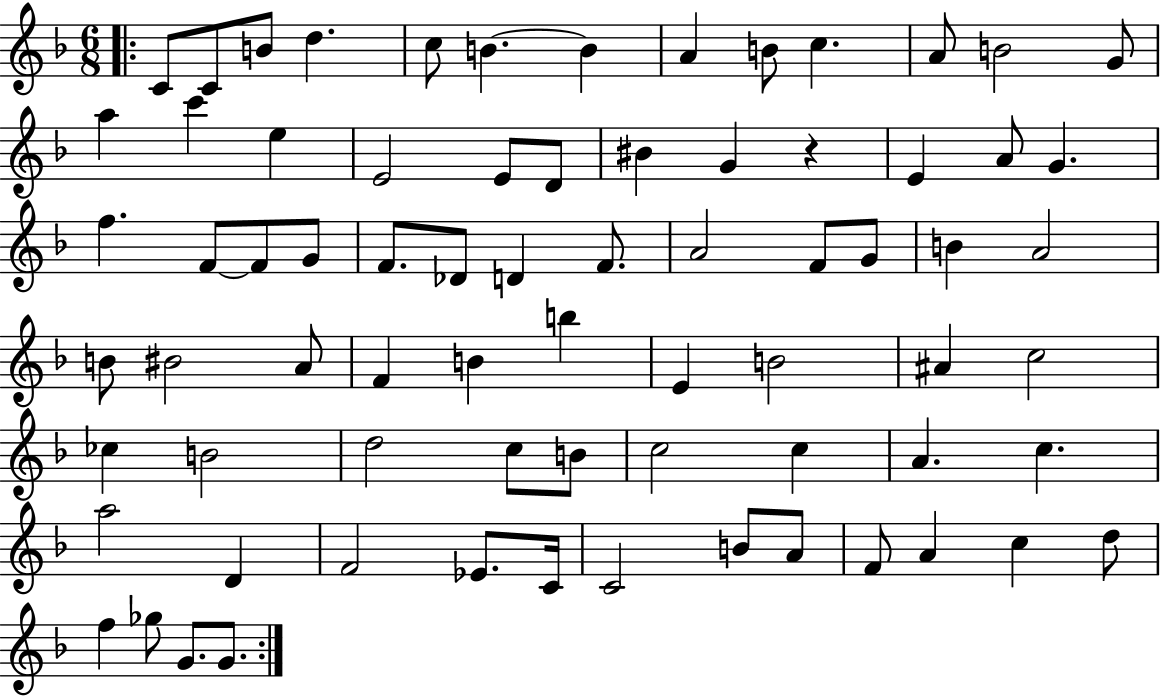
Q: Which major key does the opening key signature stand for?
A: F major